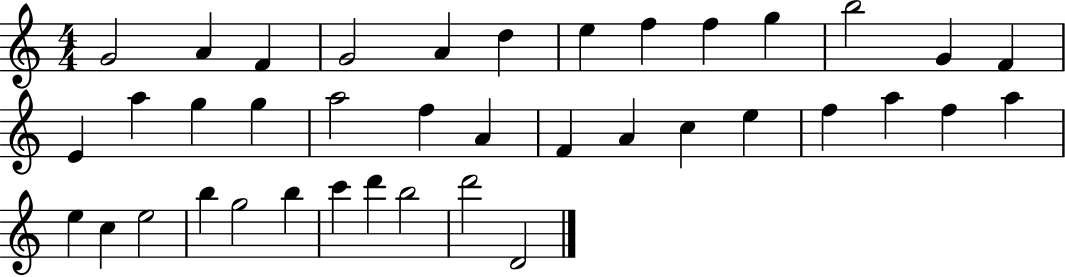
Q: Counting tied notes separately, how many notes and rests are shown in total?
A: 39